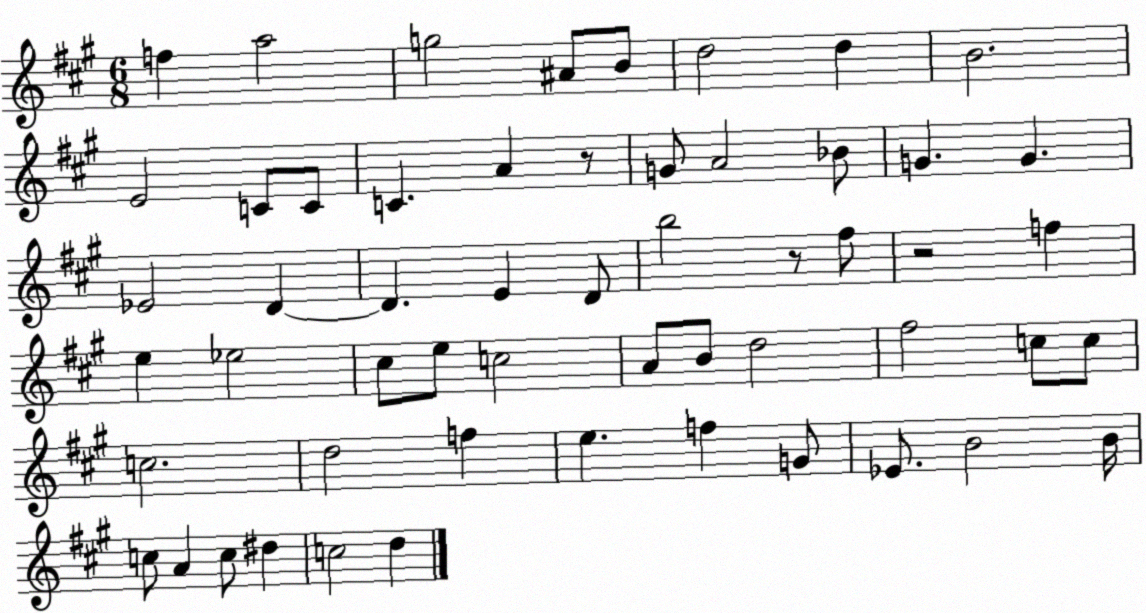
X:1
T:
M:6/8
L:1/8
K:A
=f2 a4 | =g4 ^A B | d4 d2 | B6 |
E4 =C =C | =C3 A2 z | =G A4 _B | =G3 =G3 |
_E4 D2- | D3 E2 D | b4 z f | z4 =f2 |
e2 _e4 | c e =c4 | A B d4 | f4 =c =c |
=c6 | d4 =f2 | e3 =f2 =G | _E3/2 B4 B/2 |
=c A2 =c ^d2 | =c4 d2 |]